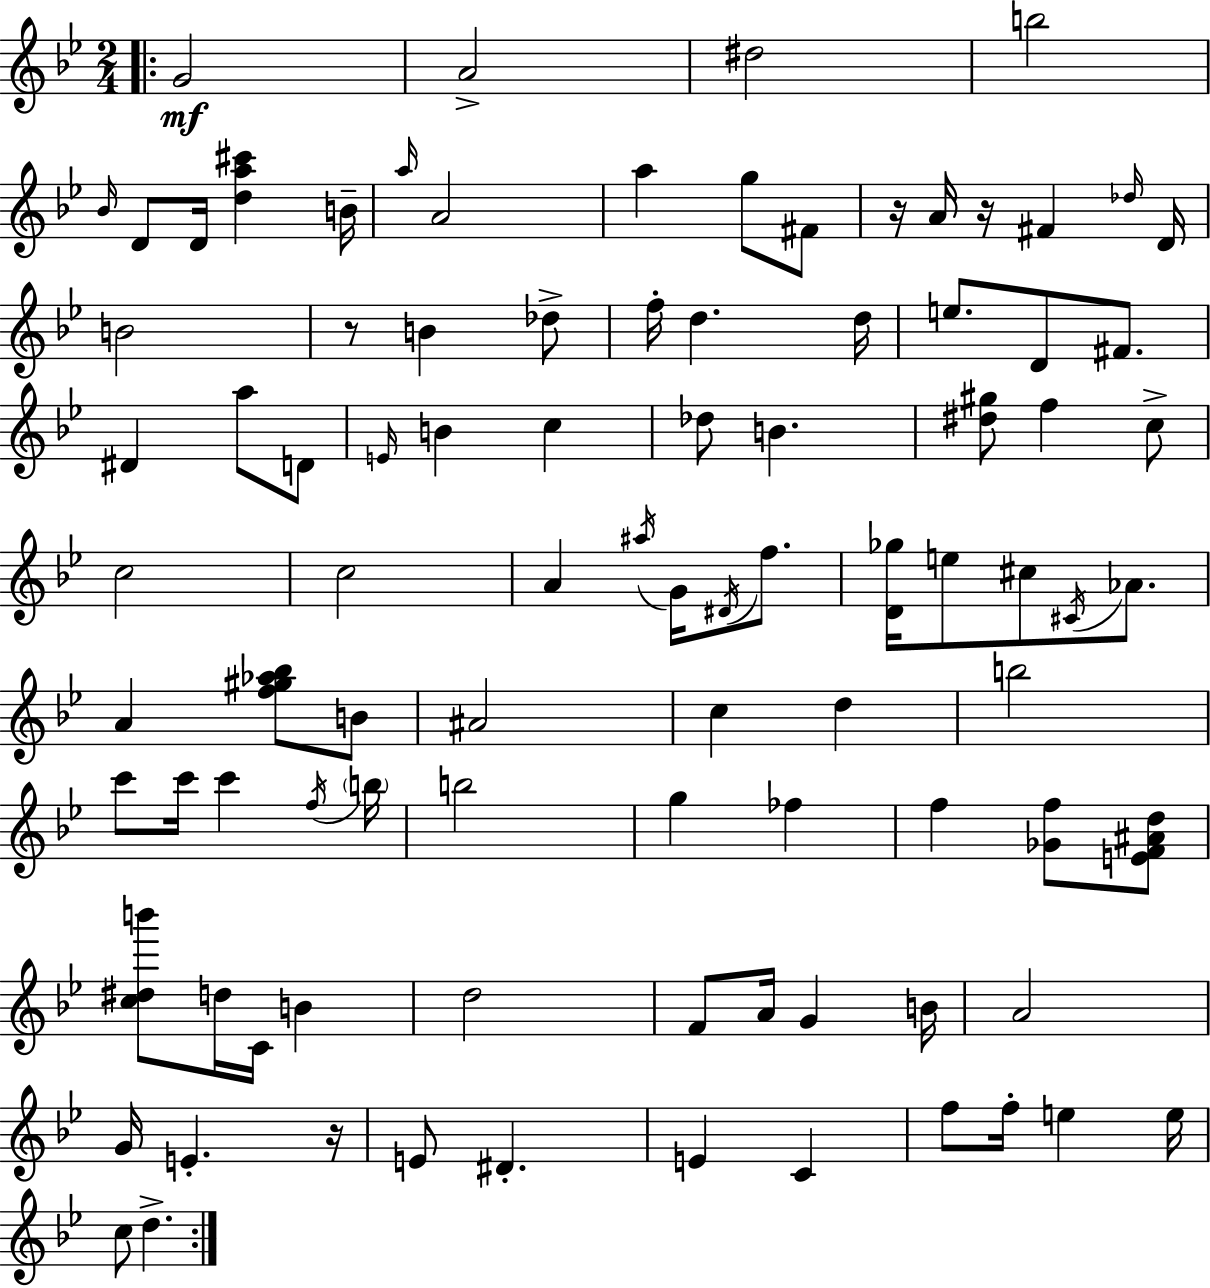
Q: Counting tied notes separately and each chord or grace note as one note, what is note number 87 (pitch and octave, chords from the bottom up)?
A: E5